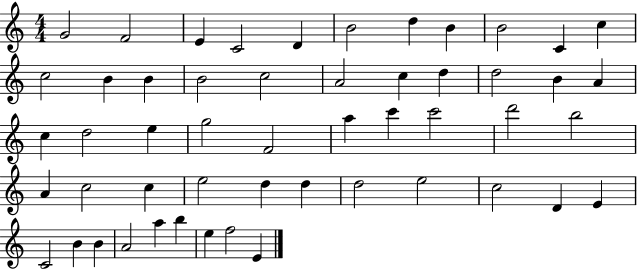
G4/h F4/h E4/q C4/h D4/q B4/h D5/q B4/q B4/h C4/q C5/q C5/h B4/q B4/q B4/h C5/h A4/h C5/q D5/q D5/h B4/q A4/q C5/q D5/h E5/q G5/h F4/h A5/q C6/q C6/h D6/h B5/h A4/q C5/h C5/q E5/h D5/q D5/q D5/h E5/h C5/h D4/q E4/q C4/h B4/q B4/q A4/h A5/q B5/q E5/q F5/h E4/q